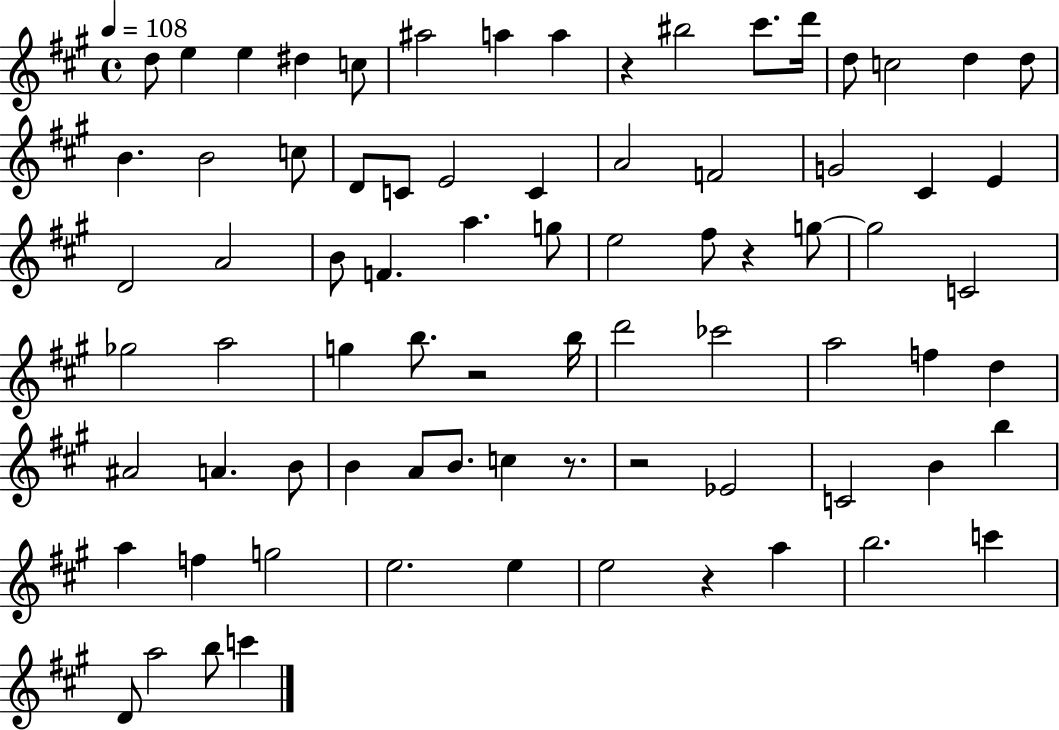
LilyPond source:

{
  \clef treble
  \time 4/4
  \defaultTimeSignature
  \key a \major
  \tempo 4 = 108
  d''8 e''4 e''4 dis''4 c''8 | ais''2 a''4 a''4 | r4 bis''2 cis'''8. d'''16 | d''8 c''2 d''4 d''8 | \break b'4. b'2 c''8 | d'8 c'8 e'2 c'4 | a'2 f'2 | g'2 cis'4 e'4 | \break d'2 a'2 | b'8 f'4. a''4. g''8 | e''2 fis''8 r4 g''8~ | g''2 c'2 | \break ges''2 a''2 | g''4 b''8. r2 b''16 | d'''2 ces'''2 | a''2 f''4 d''4 | \break ais'2 a'4. b'8 | b'4 a'8 b'8. c''4 r8. | r2 ees'2 | c'2 b'4 b''4 | \break a''4 f''4 g''2 | e''2. e''4 | e''2 r4 a''4 | b''2. c'''4 | \break d'8 a''2 b''8 c'''4 | \bar "|."
}